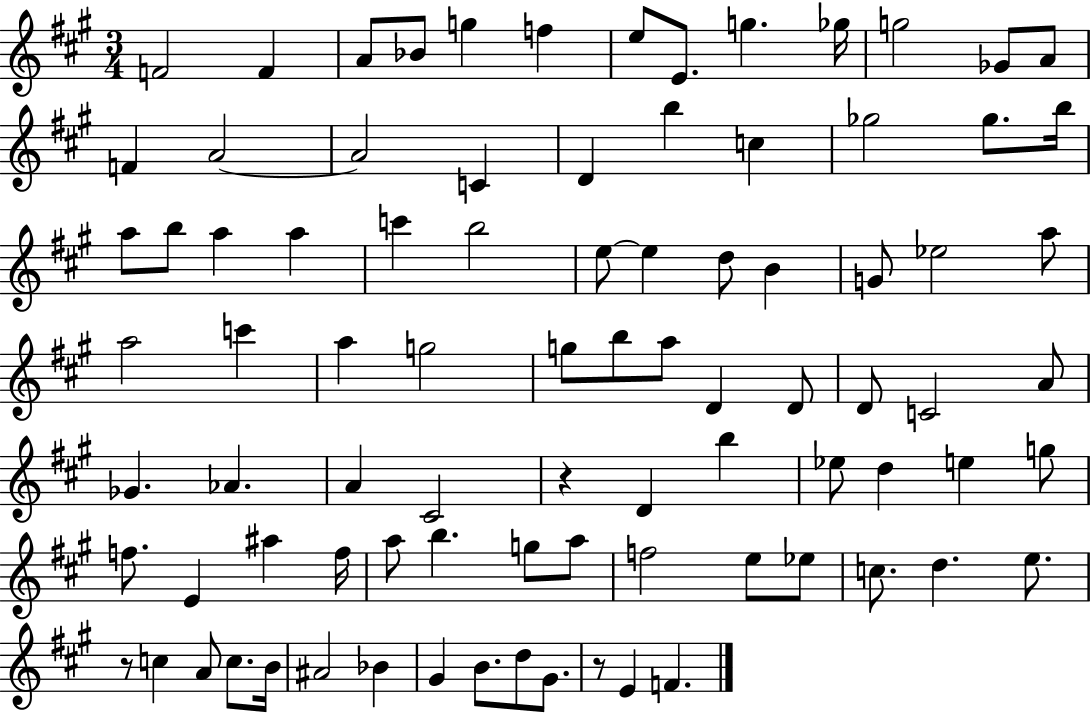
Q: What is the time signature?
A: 3/4